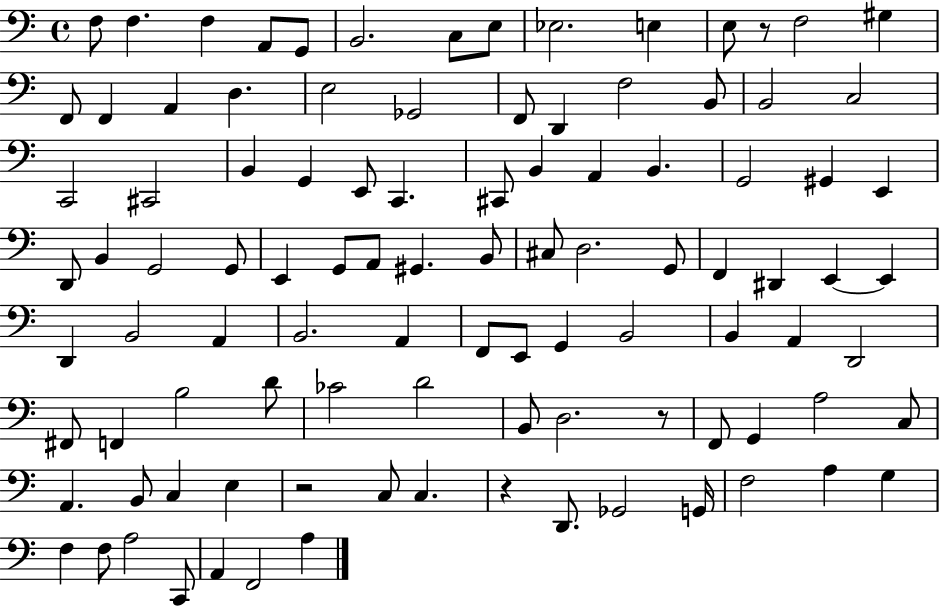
X:1
T:
M:C
L:1/8
K:C clef=bass
F, F,3 F,2 A,, G,, | B,,6 C, E, | _E,6 =E,2 | E, z F,4 ^G,2 |
F,, F,,2 A,,2 D,3 | E,4 _G,,4 | F,, D,,2 F,4 B,, | B,,4 C,4 |
C,,4 ^C,,4 | B,,2 G,,2 E,, C,,3 | ^C,, B,,2 A,,2 B,,3 | G,,4 ^G,,2 E,,2 |
D,, B,,2 G,,4 G,, | E,,2 G,, A,, ^G,,3 B,, | ^C, D,6 G,, | F,,2 ^D,,2 E,,2- E,,2 |
D,,2 B,,4 A,,2 | B,,6 A,,2 | F,, E,, G,,2 B,,4 | B,,2 A,,2 D,,4 |
^F,, =F,,2 B,4 D | _C4 D4 | B,, D,6 z | F,, G,,2 A,4 C, |
A,,3 B,, C,2 E,2 | z4 C, C,3 | z2 D,,3/2 _G,,4 =G,,/2 | F,4 A,2 G,2 |
F,2 F, A,4 C,, | A,,2 F,,4 A,2 |]